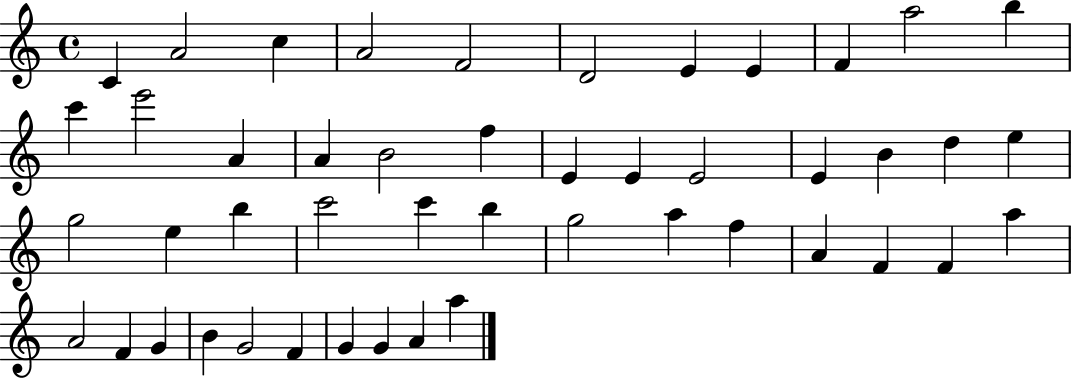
C4/q A4/h C5/q A4/h F4/h D4/h E4/q E4/q F4/q A5/h B5/q C6/q E6/h A4/q A4/q B4/h F5/q E4/q E4/q E4/h E4/q B4/q D5/q E5/q G5/h E5/q B5/q C6/h C6/q B5/q G5/h A5/q F5/q A4/q F4/q F4/q A5/q A4/h F4/q G4/q B4/q G4/h F4/q G4/q G4/q A4/q A5/q